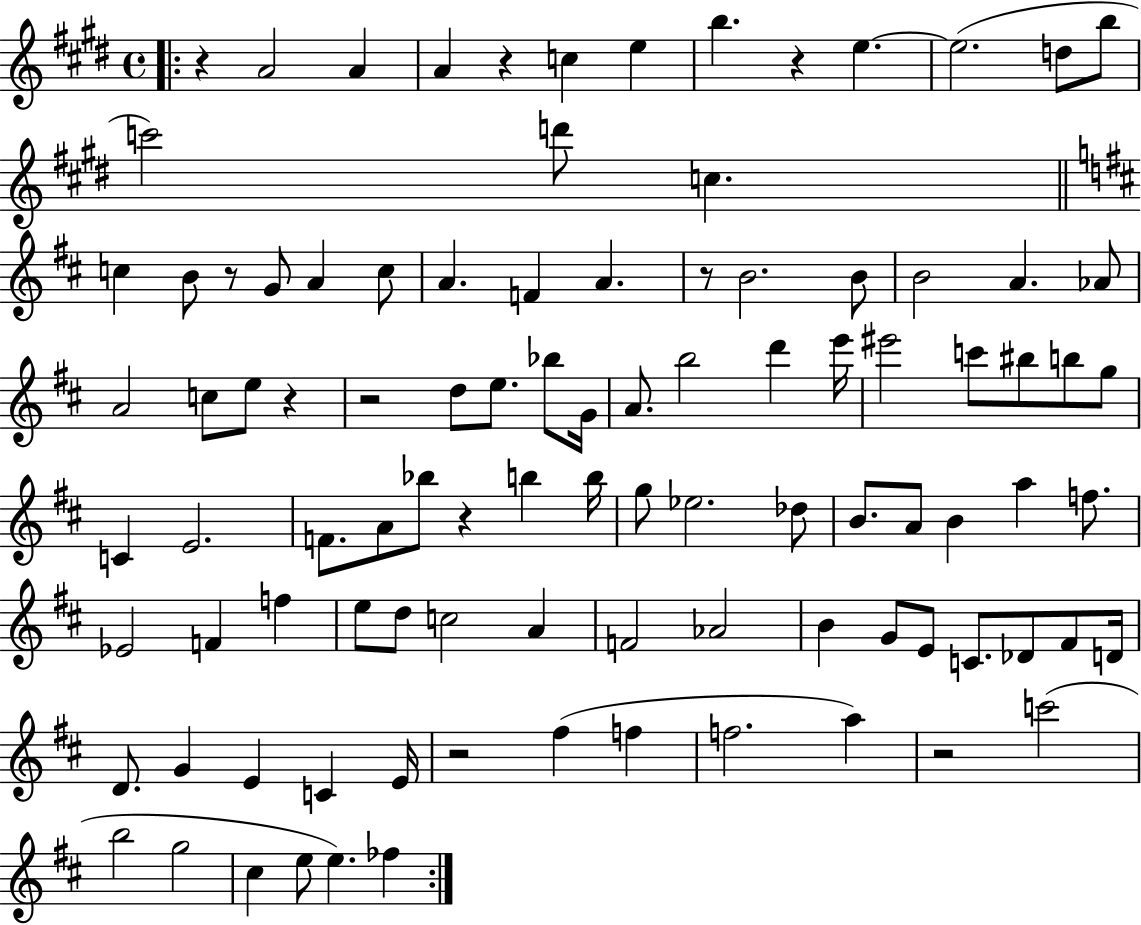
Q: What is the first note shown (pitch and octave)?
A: A4